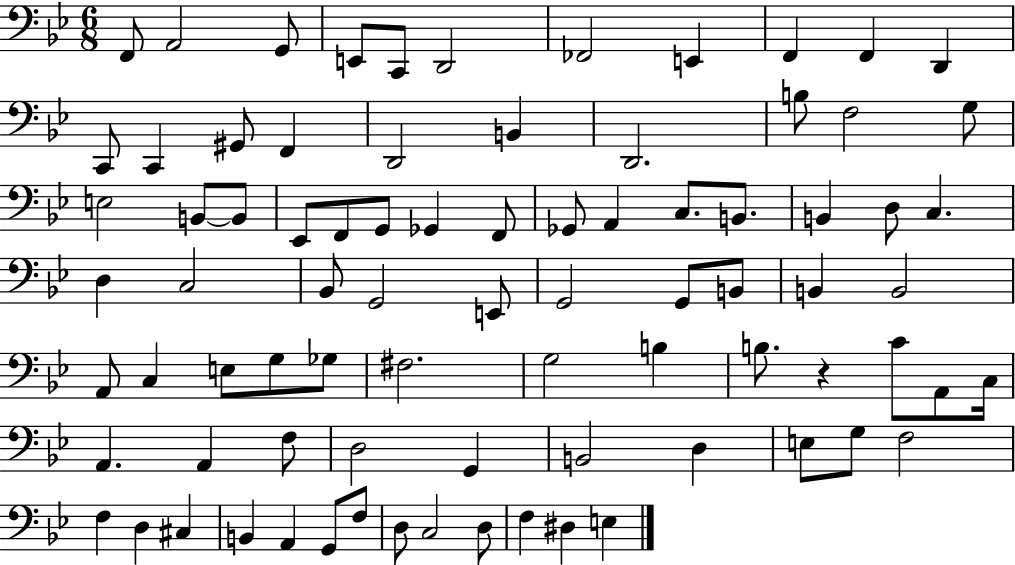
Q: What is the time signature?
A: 6/8